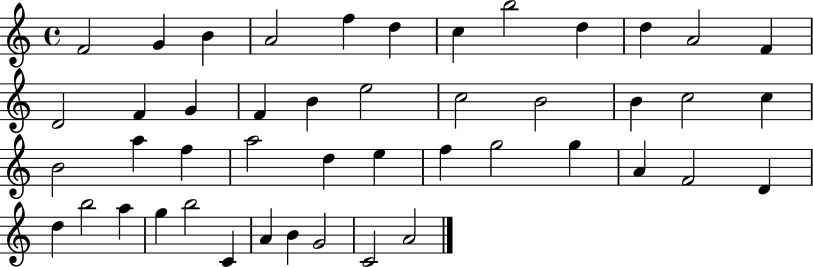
X:1
T:
M:C
L:1/8
K:C
F4 G2 B2 | A4 f2 d2 | c2 b4 d2 | d2 A4 F2 |
D4 F2 G2 | F2 B2 e4 | c4 B4 | B2 c4 c2 |
B4 a2 f2 | a4 d2 e2 | f2 g4 g2 | A2 F4 D2 |
d2 b4 a2 | g2 b4 C2 | A2 B2 G4 | C4 A4 |]